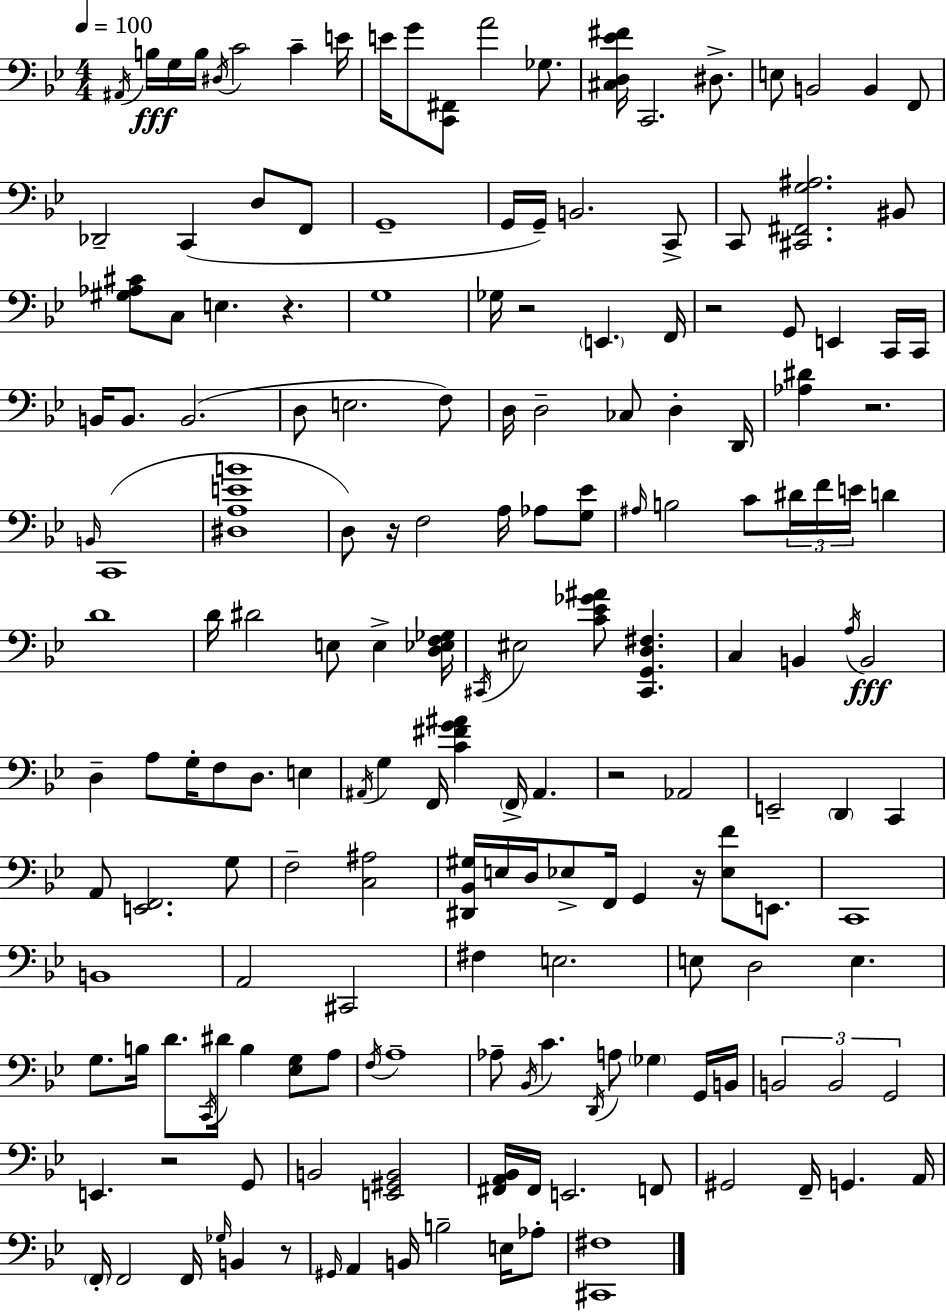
{
  \clef bass
  \numericTimeSignature
  \time 4/4
  \key g \minor
  \tempo 4 = 100
  \acciaccatura { ais,16 }\fff b16 g16 b16 \acciaccatura { dis16 } c'2 c'4-- e'16 | e'16 g'8 <c, fis,>8 a'2 ges8. | <cis d ees' fis'>16 c,2. dis8.-> | e8 b,2 b,4 f,8 | \break des,2-- c,4( d8 f,8 | g,1-- | g,16 g,16--) b,2. c,8-> | c,8 <cis, fis, g ais>2. bis,8 | \break <gis aes cis'>8 c8 e4. r4. | g1 | ges16 r2 \parenthesize e,4. f,16 | r2 g,8 e,4 c,16 c,16 | \break b,16 b,8. b,2.( | d8 e2. f8) | d16 d2-- ces8 d4-. d,16 | <aes dis'>4 r2. | \break \grace { b,16 }( c,1 | <dis a e' b'>1 | d8) r16 f2 a16 aes8 <g ees'>8 | \grace { ais16 } b2 c'8 \tuplet 3/2 { dis'16 f'16 e'16 } d'4 | \break d'1 | d'16 dis'2 e8 e4-> <d ees f ges>16 | \acciaccatura { cis,16 } eis2 <c' ees' ges' ais'>8 <cis, g, d fis>4. | c4 b,4 \acciaccatura { a16 } b,2\fff | \break d4-- a8 g16-. f8 d8. e4 | \acciaccatura { ais,16 } g4 f,16 <c' fis' g' ais'>4 \parenthesize f,16-> ais,4. | r2 aes,2 | e,2-- \parenthesize d,4 c,4 | \break a,8 <e, f,>2. g8 | f2-- <c ais>2 | <dis, bes, gis>16 e16 d16 ees8-> f,16 g,4 r16 <ees f'>8 e,8. | c,1 | \break b,1 | a,2 cis,2 | fis4 e2. | e8 d2 e4. | \break g8. b16 d'8. \acciaccatura { c,16 } dis'16 b4 <ees g>8 a8 | \acciaccatura { f16 } a1-- | aes8-- \acciaccatura { bes,16 } c'4. \acciaccatura { d,16 } a8 \parenthesize ges4 g,16 b,16 | \tuplet 3/2 { b,2 b,2 g,2 } | \break e,4. r2 g,8 | b,2 <e, gis, b,>2 | <fis, a, bes,>16 fis,16 e,2. f,8 | gis,2 f,16-- g,4. a,16 | \break \parenthesize f,16-. f,2 f,16 \grace { ges16 } b,4 r8 | \grace { gis,16 } a,4 b,16 b2-- e16 aes8-. | <cis, fis>1 | \bar "|."
}